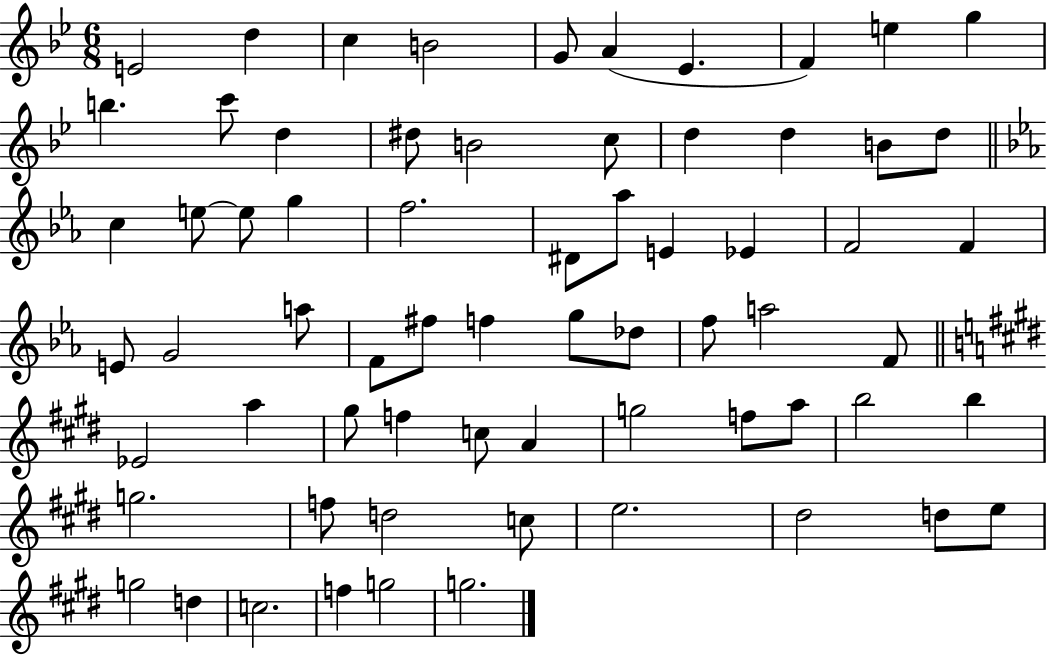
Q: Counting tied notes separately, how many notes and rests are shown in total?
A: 67